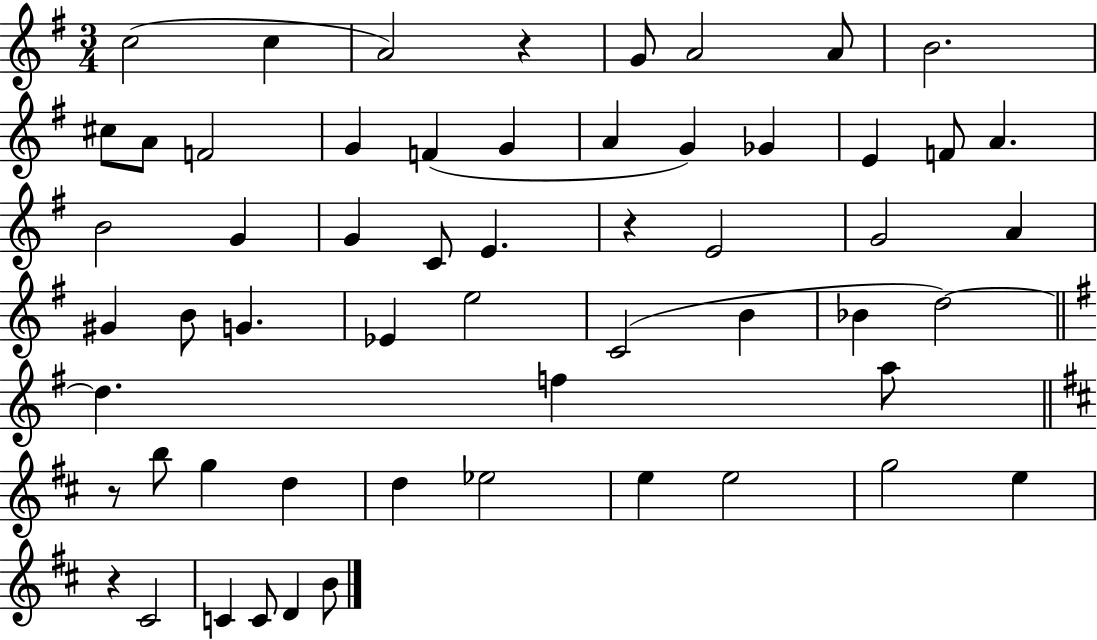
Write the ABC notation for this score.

X:1
T:
M:3/4
L:1/8
K:G
(c4 c2 | A4) z2 | G A4 A | B6 |
^c A =F4 | G2 (=F2 G2 | A2 G2) _G2 | E2 =F A3 |
B4 G2 | G2 C E3 | z2 E4 | G4 A2 |
^G2 B =G3 | _E2 =e4 | (C4 B2 | _B2 d4-) ||
K:G
d3 =f2 a ||
K:Bm
z b g2 d2 | d2 _e4 | e2 e4 | g4 e2 |
z2 C4 | =C2 =C D2 B |]